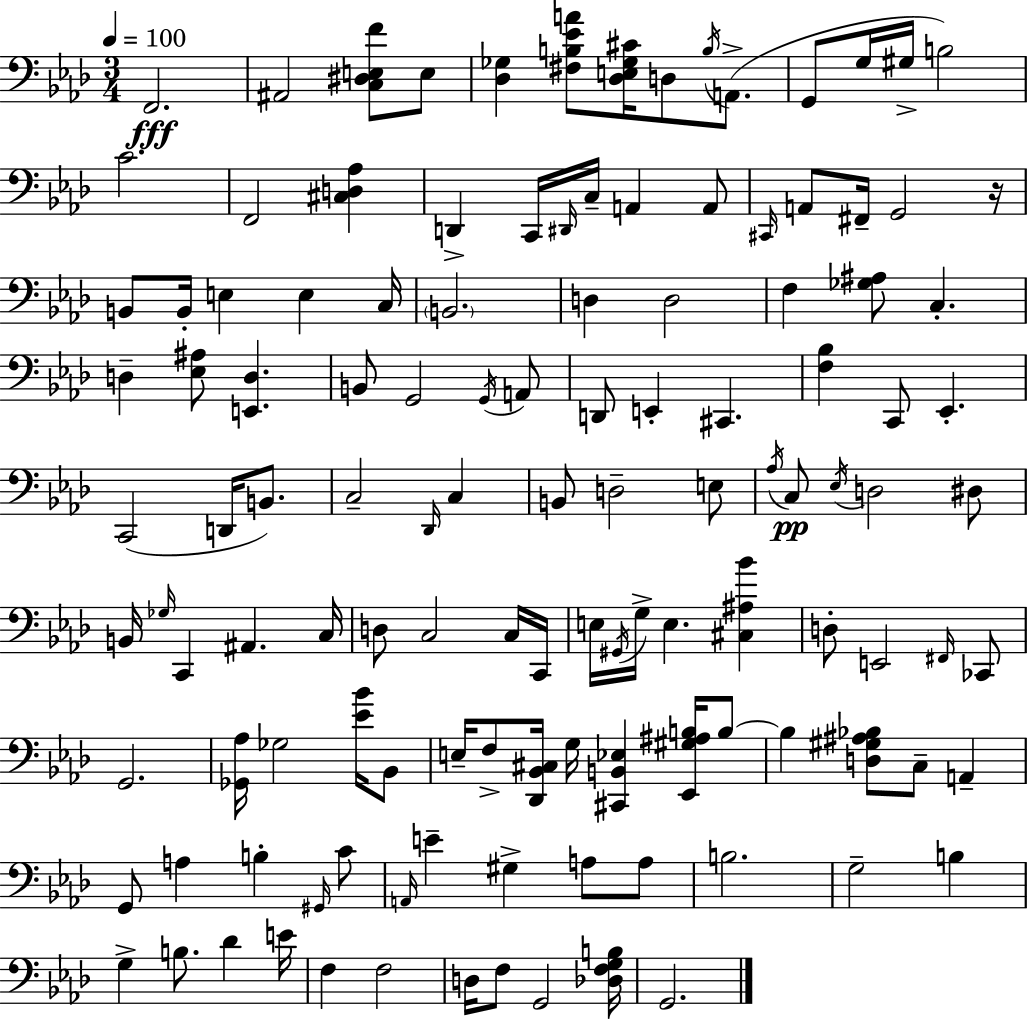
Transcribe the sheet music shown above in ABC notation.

X:1
T:
M:3/4
L:1/8
Q:1/4=100
K:Ab clef=bass
!fff!F,,6 | ^A,,4 [C,^D,=E,F] =E, | [D,_G,]2 [^F,=B,E=A] [D,=E,_G,^C]/2 =D, {/=B,/2} (!accent!=A,,3/2 | G,, G,/2 !accent!^G,/2 =B,4) |
C6 | F,,4 [^C,=D,A,]2 | !accent!=D,,2 C,,/2 {^D,,/2} !tenuto!C,/2 =A,,2 =A,, | {^C,,/2} =A,, !tenuto!^F,,/2 G,,4 z/2 |
=B,, .=B,,/2 =E,2 =E,2 C,/2 | =B,,6 | =D,2 =D,4 | F,2 [_G,^A,] .C,3 |
!tenuto!=D,2 [E,^A,] [=E,,=D,]3 | =B,, G,,4 {/G,,/2} =A,, | =D,, .=E,,2 ^C,,3 | [F,B,]2 C,, .E,,3 |
(C,,4 =D,,/2 =B,,3/2) | !tenuto!C,4 {D,,/2} C,2 | =B,, !tenuto!=D,4 =E, | {/A,/2} !pp!C, {/E,/2} =D,4 ^D, |
=B,,/2 {_G,/2} C,,2 ^A,,3 C,/2 | =D, C,4 C,/2 C,,/2 | =E,/2 {/^G,,/2} !accent!=G,/2 =E,3 [^C,^A,B]2 | .=D, =E,,4 {^F,,/2} _C,, |
G,,6 | [_G,,A,]/2 _G,4 [EB]/2 B,, | !tenuto!=E,/2 !accent!F, [D,,B,,^C,]/2 G,/2 [^C,,=B,,_E,]2 [_E,,^G,^A,=B,]/2 =B,- | =B,2 [=D,^G,^A,_B,] !tenuto!C, !tenuto!=A,,2 |
G,, =A,2 .=B,2 {^G,,/2} C | {=A,,/2} !tenuto!=E2 !accent!^G,2 =A, =A, | =B,6 | !tenuto!G,4 =B,2 |
!accent!G,2 =B,3/2 D2 =E/2 | F,2 F,4 | =D,/2 F, G,,4 [_D,F,G,=B,]/2 | G,,6 |]